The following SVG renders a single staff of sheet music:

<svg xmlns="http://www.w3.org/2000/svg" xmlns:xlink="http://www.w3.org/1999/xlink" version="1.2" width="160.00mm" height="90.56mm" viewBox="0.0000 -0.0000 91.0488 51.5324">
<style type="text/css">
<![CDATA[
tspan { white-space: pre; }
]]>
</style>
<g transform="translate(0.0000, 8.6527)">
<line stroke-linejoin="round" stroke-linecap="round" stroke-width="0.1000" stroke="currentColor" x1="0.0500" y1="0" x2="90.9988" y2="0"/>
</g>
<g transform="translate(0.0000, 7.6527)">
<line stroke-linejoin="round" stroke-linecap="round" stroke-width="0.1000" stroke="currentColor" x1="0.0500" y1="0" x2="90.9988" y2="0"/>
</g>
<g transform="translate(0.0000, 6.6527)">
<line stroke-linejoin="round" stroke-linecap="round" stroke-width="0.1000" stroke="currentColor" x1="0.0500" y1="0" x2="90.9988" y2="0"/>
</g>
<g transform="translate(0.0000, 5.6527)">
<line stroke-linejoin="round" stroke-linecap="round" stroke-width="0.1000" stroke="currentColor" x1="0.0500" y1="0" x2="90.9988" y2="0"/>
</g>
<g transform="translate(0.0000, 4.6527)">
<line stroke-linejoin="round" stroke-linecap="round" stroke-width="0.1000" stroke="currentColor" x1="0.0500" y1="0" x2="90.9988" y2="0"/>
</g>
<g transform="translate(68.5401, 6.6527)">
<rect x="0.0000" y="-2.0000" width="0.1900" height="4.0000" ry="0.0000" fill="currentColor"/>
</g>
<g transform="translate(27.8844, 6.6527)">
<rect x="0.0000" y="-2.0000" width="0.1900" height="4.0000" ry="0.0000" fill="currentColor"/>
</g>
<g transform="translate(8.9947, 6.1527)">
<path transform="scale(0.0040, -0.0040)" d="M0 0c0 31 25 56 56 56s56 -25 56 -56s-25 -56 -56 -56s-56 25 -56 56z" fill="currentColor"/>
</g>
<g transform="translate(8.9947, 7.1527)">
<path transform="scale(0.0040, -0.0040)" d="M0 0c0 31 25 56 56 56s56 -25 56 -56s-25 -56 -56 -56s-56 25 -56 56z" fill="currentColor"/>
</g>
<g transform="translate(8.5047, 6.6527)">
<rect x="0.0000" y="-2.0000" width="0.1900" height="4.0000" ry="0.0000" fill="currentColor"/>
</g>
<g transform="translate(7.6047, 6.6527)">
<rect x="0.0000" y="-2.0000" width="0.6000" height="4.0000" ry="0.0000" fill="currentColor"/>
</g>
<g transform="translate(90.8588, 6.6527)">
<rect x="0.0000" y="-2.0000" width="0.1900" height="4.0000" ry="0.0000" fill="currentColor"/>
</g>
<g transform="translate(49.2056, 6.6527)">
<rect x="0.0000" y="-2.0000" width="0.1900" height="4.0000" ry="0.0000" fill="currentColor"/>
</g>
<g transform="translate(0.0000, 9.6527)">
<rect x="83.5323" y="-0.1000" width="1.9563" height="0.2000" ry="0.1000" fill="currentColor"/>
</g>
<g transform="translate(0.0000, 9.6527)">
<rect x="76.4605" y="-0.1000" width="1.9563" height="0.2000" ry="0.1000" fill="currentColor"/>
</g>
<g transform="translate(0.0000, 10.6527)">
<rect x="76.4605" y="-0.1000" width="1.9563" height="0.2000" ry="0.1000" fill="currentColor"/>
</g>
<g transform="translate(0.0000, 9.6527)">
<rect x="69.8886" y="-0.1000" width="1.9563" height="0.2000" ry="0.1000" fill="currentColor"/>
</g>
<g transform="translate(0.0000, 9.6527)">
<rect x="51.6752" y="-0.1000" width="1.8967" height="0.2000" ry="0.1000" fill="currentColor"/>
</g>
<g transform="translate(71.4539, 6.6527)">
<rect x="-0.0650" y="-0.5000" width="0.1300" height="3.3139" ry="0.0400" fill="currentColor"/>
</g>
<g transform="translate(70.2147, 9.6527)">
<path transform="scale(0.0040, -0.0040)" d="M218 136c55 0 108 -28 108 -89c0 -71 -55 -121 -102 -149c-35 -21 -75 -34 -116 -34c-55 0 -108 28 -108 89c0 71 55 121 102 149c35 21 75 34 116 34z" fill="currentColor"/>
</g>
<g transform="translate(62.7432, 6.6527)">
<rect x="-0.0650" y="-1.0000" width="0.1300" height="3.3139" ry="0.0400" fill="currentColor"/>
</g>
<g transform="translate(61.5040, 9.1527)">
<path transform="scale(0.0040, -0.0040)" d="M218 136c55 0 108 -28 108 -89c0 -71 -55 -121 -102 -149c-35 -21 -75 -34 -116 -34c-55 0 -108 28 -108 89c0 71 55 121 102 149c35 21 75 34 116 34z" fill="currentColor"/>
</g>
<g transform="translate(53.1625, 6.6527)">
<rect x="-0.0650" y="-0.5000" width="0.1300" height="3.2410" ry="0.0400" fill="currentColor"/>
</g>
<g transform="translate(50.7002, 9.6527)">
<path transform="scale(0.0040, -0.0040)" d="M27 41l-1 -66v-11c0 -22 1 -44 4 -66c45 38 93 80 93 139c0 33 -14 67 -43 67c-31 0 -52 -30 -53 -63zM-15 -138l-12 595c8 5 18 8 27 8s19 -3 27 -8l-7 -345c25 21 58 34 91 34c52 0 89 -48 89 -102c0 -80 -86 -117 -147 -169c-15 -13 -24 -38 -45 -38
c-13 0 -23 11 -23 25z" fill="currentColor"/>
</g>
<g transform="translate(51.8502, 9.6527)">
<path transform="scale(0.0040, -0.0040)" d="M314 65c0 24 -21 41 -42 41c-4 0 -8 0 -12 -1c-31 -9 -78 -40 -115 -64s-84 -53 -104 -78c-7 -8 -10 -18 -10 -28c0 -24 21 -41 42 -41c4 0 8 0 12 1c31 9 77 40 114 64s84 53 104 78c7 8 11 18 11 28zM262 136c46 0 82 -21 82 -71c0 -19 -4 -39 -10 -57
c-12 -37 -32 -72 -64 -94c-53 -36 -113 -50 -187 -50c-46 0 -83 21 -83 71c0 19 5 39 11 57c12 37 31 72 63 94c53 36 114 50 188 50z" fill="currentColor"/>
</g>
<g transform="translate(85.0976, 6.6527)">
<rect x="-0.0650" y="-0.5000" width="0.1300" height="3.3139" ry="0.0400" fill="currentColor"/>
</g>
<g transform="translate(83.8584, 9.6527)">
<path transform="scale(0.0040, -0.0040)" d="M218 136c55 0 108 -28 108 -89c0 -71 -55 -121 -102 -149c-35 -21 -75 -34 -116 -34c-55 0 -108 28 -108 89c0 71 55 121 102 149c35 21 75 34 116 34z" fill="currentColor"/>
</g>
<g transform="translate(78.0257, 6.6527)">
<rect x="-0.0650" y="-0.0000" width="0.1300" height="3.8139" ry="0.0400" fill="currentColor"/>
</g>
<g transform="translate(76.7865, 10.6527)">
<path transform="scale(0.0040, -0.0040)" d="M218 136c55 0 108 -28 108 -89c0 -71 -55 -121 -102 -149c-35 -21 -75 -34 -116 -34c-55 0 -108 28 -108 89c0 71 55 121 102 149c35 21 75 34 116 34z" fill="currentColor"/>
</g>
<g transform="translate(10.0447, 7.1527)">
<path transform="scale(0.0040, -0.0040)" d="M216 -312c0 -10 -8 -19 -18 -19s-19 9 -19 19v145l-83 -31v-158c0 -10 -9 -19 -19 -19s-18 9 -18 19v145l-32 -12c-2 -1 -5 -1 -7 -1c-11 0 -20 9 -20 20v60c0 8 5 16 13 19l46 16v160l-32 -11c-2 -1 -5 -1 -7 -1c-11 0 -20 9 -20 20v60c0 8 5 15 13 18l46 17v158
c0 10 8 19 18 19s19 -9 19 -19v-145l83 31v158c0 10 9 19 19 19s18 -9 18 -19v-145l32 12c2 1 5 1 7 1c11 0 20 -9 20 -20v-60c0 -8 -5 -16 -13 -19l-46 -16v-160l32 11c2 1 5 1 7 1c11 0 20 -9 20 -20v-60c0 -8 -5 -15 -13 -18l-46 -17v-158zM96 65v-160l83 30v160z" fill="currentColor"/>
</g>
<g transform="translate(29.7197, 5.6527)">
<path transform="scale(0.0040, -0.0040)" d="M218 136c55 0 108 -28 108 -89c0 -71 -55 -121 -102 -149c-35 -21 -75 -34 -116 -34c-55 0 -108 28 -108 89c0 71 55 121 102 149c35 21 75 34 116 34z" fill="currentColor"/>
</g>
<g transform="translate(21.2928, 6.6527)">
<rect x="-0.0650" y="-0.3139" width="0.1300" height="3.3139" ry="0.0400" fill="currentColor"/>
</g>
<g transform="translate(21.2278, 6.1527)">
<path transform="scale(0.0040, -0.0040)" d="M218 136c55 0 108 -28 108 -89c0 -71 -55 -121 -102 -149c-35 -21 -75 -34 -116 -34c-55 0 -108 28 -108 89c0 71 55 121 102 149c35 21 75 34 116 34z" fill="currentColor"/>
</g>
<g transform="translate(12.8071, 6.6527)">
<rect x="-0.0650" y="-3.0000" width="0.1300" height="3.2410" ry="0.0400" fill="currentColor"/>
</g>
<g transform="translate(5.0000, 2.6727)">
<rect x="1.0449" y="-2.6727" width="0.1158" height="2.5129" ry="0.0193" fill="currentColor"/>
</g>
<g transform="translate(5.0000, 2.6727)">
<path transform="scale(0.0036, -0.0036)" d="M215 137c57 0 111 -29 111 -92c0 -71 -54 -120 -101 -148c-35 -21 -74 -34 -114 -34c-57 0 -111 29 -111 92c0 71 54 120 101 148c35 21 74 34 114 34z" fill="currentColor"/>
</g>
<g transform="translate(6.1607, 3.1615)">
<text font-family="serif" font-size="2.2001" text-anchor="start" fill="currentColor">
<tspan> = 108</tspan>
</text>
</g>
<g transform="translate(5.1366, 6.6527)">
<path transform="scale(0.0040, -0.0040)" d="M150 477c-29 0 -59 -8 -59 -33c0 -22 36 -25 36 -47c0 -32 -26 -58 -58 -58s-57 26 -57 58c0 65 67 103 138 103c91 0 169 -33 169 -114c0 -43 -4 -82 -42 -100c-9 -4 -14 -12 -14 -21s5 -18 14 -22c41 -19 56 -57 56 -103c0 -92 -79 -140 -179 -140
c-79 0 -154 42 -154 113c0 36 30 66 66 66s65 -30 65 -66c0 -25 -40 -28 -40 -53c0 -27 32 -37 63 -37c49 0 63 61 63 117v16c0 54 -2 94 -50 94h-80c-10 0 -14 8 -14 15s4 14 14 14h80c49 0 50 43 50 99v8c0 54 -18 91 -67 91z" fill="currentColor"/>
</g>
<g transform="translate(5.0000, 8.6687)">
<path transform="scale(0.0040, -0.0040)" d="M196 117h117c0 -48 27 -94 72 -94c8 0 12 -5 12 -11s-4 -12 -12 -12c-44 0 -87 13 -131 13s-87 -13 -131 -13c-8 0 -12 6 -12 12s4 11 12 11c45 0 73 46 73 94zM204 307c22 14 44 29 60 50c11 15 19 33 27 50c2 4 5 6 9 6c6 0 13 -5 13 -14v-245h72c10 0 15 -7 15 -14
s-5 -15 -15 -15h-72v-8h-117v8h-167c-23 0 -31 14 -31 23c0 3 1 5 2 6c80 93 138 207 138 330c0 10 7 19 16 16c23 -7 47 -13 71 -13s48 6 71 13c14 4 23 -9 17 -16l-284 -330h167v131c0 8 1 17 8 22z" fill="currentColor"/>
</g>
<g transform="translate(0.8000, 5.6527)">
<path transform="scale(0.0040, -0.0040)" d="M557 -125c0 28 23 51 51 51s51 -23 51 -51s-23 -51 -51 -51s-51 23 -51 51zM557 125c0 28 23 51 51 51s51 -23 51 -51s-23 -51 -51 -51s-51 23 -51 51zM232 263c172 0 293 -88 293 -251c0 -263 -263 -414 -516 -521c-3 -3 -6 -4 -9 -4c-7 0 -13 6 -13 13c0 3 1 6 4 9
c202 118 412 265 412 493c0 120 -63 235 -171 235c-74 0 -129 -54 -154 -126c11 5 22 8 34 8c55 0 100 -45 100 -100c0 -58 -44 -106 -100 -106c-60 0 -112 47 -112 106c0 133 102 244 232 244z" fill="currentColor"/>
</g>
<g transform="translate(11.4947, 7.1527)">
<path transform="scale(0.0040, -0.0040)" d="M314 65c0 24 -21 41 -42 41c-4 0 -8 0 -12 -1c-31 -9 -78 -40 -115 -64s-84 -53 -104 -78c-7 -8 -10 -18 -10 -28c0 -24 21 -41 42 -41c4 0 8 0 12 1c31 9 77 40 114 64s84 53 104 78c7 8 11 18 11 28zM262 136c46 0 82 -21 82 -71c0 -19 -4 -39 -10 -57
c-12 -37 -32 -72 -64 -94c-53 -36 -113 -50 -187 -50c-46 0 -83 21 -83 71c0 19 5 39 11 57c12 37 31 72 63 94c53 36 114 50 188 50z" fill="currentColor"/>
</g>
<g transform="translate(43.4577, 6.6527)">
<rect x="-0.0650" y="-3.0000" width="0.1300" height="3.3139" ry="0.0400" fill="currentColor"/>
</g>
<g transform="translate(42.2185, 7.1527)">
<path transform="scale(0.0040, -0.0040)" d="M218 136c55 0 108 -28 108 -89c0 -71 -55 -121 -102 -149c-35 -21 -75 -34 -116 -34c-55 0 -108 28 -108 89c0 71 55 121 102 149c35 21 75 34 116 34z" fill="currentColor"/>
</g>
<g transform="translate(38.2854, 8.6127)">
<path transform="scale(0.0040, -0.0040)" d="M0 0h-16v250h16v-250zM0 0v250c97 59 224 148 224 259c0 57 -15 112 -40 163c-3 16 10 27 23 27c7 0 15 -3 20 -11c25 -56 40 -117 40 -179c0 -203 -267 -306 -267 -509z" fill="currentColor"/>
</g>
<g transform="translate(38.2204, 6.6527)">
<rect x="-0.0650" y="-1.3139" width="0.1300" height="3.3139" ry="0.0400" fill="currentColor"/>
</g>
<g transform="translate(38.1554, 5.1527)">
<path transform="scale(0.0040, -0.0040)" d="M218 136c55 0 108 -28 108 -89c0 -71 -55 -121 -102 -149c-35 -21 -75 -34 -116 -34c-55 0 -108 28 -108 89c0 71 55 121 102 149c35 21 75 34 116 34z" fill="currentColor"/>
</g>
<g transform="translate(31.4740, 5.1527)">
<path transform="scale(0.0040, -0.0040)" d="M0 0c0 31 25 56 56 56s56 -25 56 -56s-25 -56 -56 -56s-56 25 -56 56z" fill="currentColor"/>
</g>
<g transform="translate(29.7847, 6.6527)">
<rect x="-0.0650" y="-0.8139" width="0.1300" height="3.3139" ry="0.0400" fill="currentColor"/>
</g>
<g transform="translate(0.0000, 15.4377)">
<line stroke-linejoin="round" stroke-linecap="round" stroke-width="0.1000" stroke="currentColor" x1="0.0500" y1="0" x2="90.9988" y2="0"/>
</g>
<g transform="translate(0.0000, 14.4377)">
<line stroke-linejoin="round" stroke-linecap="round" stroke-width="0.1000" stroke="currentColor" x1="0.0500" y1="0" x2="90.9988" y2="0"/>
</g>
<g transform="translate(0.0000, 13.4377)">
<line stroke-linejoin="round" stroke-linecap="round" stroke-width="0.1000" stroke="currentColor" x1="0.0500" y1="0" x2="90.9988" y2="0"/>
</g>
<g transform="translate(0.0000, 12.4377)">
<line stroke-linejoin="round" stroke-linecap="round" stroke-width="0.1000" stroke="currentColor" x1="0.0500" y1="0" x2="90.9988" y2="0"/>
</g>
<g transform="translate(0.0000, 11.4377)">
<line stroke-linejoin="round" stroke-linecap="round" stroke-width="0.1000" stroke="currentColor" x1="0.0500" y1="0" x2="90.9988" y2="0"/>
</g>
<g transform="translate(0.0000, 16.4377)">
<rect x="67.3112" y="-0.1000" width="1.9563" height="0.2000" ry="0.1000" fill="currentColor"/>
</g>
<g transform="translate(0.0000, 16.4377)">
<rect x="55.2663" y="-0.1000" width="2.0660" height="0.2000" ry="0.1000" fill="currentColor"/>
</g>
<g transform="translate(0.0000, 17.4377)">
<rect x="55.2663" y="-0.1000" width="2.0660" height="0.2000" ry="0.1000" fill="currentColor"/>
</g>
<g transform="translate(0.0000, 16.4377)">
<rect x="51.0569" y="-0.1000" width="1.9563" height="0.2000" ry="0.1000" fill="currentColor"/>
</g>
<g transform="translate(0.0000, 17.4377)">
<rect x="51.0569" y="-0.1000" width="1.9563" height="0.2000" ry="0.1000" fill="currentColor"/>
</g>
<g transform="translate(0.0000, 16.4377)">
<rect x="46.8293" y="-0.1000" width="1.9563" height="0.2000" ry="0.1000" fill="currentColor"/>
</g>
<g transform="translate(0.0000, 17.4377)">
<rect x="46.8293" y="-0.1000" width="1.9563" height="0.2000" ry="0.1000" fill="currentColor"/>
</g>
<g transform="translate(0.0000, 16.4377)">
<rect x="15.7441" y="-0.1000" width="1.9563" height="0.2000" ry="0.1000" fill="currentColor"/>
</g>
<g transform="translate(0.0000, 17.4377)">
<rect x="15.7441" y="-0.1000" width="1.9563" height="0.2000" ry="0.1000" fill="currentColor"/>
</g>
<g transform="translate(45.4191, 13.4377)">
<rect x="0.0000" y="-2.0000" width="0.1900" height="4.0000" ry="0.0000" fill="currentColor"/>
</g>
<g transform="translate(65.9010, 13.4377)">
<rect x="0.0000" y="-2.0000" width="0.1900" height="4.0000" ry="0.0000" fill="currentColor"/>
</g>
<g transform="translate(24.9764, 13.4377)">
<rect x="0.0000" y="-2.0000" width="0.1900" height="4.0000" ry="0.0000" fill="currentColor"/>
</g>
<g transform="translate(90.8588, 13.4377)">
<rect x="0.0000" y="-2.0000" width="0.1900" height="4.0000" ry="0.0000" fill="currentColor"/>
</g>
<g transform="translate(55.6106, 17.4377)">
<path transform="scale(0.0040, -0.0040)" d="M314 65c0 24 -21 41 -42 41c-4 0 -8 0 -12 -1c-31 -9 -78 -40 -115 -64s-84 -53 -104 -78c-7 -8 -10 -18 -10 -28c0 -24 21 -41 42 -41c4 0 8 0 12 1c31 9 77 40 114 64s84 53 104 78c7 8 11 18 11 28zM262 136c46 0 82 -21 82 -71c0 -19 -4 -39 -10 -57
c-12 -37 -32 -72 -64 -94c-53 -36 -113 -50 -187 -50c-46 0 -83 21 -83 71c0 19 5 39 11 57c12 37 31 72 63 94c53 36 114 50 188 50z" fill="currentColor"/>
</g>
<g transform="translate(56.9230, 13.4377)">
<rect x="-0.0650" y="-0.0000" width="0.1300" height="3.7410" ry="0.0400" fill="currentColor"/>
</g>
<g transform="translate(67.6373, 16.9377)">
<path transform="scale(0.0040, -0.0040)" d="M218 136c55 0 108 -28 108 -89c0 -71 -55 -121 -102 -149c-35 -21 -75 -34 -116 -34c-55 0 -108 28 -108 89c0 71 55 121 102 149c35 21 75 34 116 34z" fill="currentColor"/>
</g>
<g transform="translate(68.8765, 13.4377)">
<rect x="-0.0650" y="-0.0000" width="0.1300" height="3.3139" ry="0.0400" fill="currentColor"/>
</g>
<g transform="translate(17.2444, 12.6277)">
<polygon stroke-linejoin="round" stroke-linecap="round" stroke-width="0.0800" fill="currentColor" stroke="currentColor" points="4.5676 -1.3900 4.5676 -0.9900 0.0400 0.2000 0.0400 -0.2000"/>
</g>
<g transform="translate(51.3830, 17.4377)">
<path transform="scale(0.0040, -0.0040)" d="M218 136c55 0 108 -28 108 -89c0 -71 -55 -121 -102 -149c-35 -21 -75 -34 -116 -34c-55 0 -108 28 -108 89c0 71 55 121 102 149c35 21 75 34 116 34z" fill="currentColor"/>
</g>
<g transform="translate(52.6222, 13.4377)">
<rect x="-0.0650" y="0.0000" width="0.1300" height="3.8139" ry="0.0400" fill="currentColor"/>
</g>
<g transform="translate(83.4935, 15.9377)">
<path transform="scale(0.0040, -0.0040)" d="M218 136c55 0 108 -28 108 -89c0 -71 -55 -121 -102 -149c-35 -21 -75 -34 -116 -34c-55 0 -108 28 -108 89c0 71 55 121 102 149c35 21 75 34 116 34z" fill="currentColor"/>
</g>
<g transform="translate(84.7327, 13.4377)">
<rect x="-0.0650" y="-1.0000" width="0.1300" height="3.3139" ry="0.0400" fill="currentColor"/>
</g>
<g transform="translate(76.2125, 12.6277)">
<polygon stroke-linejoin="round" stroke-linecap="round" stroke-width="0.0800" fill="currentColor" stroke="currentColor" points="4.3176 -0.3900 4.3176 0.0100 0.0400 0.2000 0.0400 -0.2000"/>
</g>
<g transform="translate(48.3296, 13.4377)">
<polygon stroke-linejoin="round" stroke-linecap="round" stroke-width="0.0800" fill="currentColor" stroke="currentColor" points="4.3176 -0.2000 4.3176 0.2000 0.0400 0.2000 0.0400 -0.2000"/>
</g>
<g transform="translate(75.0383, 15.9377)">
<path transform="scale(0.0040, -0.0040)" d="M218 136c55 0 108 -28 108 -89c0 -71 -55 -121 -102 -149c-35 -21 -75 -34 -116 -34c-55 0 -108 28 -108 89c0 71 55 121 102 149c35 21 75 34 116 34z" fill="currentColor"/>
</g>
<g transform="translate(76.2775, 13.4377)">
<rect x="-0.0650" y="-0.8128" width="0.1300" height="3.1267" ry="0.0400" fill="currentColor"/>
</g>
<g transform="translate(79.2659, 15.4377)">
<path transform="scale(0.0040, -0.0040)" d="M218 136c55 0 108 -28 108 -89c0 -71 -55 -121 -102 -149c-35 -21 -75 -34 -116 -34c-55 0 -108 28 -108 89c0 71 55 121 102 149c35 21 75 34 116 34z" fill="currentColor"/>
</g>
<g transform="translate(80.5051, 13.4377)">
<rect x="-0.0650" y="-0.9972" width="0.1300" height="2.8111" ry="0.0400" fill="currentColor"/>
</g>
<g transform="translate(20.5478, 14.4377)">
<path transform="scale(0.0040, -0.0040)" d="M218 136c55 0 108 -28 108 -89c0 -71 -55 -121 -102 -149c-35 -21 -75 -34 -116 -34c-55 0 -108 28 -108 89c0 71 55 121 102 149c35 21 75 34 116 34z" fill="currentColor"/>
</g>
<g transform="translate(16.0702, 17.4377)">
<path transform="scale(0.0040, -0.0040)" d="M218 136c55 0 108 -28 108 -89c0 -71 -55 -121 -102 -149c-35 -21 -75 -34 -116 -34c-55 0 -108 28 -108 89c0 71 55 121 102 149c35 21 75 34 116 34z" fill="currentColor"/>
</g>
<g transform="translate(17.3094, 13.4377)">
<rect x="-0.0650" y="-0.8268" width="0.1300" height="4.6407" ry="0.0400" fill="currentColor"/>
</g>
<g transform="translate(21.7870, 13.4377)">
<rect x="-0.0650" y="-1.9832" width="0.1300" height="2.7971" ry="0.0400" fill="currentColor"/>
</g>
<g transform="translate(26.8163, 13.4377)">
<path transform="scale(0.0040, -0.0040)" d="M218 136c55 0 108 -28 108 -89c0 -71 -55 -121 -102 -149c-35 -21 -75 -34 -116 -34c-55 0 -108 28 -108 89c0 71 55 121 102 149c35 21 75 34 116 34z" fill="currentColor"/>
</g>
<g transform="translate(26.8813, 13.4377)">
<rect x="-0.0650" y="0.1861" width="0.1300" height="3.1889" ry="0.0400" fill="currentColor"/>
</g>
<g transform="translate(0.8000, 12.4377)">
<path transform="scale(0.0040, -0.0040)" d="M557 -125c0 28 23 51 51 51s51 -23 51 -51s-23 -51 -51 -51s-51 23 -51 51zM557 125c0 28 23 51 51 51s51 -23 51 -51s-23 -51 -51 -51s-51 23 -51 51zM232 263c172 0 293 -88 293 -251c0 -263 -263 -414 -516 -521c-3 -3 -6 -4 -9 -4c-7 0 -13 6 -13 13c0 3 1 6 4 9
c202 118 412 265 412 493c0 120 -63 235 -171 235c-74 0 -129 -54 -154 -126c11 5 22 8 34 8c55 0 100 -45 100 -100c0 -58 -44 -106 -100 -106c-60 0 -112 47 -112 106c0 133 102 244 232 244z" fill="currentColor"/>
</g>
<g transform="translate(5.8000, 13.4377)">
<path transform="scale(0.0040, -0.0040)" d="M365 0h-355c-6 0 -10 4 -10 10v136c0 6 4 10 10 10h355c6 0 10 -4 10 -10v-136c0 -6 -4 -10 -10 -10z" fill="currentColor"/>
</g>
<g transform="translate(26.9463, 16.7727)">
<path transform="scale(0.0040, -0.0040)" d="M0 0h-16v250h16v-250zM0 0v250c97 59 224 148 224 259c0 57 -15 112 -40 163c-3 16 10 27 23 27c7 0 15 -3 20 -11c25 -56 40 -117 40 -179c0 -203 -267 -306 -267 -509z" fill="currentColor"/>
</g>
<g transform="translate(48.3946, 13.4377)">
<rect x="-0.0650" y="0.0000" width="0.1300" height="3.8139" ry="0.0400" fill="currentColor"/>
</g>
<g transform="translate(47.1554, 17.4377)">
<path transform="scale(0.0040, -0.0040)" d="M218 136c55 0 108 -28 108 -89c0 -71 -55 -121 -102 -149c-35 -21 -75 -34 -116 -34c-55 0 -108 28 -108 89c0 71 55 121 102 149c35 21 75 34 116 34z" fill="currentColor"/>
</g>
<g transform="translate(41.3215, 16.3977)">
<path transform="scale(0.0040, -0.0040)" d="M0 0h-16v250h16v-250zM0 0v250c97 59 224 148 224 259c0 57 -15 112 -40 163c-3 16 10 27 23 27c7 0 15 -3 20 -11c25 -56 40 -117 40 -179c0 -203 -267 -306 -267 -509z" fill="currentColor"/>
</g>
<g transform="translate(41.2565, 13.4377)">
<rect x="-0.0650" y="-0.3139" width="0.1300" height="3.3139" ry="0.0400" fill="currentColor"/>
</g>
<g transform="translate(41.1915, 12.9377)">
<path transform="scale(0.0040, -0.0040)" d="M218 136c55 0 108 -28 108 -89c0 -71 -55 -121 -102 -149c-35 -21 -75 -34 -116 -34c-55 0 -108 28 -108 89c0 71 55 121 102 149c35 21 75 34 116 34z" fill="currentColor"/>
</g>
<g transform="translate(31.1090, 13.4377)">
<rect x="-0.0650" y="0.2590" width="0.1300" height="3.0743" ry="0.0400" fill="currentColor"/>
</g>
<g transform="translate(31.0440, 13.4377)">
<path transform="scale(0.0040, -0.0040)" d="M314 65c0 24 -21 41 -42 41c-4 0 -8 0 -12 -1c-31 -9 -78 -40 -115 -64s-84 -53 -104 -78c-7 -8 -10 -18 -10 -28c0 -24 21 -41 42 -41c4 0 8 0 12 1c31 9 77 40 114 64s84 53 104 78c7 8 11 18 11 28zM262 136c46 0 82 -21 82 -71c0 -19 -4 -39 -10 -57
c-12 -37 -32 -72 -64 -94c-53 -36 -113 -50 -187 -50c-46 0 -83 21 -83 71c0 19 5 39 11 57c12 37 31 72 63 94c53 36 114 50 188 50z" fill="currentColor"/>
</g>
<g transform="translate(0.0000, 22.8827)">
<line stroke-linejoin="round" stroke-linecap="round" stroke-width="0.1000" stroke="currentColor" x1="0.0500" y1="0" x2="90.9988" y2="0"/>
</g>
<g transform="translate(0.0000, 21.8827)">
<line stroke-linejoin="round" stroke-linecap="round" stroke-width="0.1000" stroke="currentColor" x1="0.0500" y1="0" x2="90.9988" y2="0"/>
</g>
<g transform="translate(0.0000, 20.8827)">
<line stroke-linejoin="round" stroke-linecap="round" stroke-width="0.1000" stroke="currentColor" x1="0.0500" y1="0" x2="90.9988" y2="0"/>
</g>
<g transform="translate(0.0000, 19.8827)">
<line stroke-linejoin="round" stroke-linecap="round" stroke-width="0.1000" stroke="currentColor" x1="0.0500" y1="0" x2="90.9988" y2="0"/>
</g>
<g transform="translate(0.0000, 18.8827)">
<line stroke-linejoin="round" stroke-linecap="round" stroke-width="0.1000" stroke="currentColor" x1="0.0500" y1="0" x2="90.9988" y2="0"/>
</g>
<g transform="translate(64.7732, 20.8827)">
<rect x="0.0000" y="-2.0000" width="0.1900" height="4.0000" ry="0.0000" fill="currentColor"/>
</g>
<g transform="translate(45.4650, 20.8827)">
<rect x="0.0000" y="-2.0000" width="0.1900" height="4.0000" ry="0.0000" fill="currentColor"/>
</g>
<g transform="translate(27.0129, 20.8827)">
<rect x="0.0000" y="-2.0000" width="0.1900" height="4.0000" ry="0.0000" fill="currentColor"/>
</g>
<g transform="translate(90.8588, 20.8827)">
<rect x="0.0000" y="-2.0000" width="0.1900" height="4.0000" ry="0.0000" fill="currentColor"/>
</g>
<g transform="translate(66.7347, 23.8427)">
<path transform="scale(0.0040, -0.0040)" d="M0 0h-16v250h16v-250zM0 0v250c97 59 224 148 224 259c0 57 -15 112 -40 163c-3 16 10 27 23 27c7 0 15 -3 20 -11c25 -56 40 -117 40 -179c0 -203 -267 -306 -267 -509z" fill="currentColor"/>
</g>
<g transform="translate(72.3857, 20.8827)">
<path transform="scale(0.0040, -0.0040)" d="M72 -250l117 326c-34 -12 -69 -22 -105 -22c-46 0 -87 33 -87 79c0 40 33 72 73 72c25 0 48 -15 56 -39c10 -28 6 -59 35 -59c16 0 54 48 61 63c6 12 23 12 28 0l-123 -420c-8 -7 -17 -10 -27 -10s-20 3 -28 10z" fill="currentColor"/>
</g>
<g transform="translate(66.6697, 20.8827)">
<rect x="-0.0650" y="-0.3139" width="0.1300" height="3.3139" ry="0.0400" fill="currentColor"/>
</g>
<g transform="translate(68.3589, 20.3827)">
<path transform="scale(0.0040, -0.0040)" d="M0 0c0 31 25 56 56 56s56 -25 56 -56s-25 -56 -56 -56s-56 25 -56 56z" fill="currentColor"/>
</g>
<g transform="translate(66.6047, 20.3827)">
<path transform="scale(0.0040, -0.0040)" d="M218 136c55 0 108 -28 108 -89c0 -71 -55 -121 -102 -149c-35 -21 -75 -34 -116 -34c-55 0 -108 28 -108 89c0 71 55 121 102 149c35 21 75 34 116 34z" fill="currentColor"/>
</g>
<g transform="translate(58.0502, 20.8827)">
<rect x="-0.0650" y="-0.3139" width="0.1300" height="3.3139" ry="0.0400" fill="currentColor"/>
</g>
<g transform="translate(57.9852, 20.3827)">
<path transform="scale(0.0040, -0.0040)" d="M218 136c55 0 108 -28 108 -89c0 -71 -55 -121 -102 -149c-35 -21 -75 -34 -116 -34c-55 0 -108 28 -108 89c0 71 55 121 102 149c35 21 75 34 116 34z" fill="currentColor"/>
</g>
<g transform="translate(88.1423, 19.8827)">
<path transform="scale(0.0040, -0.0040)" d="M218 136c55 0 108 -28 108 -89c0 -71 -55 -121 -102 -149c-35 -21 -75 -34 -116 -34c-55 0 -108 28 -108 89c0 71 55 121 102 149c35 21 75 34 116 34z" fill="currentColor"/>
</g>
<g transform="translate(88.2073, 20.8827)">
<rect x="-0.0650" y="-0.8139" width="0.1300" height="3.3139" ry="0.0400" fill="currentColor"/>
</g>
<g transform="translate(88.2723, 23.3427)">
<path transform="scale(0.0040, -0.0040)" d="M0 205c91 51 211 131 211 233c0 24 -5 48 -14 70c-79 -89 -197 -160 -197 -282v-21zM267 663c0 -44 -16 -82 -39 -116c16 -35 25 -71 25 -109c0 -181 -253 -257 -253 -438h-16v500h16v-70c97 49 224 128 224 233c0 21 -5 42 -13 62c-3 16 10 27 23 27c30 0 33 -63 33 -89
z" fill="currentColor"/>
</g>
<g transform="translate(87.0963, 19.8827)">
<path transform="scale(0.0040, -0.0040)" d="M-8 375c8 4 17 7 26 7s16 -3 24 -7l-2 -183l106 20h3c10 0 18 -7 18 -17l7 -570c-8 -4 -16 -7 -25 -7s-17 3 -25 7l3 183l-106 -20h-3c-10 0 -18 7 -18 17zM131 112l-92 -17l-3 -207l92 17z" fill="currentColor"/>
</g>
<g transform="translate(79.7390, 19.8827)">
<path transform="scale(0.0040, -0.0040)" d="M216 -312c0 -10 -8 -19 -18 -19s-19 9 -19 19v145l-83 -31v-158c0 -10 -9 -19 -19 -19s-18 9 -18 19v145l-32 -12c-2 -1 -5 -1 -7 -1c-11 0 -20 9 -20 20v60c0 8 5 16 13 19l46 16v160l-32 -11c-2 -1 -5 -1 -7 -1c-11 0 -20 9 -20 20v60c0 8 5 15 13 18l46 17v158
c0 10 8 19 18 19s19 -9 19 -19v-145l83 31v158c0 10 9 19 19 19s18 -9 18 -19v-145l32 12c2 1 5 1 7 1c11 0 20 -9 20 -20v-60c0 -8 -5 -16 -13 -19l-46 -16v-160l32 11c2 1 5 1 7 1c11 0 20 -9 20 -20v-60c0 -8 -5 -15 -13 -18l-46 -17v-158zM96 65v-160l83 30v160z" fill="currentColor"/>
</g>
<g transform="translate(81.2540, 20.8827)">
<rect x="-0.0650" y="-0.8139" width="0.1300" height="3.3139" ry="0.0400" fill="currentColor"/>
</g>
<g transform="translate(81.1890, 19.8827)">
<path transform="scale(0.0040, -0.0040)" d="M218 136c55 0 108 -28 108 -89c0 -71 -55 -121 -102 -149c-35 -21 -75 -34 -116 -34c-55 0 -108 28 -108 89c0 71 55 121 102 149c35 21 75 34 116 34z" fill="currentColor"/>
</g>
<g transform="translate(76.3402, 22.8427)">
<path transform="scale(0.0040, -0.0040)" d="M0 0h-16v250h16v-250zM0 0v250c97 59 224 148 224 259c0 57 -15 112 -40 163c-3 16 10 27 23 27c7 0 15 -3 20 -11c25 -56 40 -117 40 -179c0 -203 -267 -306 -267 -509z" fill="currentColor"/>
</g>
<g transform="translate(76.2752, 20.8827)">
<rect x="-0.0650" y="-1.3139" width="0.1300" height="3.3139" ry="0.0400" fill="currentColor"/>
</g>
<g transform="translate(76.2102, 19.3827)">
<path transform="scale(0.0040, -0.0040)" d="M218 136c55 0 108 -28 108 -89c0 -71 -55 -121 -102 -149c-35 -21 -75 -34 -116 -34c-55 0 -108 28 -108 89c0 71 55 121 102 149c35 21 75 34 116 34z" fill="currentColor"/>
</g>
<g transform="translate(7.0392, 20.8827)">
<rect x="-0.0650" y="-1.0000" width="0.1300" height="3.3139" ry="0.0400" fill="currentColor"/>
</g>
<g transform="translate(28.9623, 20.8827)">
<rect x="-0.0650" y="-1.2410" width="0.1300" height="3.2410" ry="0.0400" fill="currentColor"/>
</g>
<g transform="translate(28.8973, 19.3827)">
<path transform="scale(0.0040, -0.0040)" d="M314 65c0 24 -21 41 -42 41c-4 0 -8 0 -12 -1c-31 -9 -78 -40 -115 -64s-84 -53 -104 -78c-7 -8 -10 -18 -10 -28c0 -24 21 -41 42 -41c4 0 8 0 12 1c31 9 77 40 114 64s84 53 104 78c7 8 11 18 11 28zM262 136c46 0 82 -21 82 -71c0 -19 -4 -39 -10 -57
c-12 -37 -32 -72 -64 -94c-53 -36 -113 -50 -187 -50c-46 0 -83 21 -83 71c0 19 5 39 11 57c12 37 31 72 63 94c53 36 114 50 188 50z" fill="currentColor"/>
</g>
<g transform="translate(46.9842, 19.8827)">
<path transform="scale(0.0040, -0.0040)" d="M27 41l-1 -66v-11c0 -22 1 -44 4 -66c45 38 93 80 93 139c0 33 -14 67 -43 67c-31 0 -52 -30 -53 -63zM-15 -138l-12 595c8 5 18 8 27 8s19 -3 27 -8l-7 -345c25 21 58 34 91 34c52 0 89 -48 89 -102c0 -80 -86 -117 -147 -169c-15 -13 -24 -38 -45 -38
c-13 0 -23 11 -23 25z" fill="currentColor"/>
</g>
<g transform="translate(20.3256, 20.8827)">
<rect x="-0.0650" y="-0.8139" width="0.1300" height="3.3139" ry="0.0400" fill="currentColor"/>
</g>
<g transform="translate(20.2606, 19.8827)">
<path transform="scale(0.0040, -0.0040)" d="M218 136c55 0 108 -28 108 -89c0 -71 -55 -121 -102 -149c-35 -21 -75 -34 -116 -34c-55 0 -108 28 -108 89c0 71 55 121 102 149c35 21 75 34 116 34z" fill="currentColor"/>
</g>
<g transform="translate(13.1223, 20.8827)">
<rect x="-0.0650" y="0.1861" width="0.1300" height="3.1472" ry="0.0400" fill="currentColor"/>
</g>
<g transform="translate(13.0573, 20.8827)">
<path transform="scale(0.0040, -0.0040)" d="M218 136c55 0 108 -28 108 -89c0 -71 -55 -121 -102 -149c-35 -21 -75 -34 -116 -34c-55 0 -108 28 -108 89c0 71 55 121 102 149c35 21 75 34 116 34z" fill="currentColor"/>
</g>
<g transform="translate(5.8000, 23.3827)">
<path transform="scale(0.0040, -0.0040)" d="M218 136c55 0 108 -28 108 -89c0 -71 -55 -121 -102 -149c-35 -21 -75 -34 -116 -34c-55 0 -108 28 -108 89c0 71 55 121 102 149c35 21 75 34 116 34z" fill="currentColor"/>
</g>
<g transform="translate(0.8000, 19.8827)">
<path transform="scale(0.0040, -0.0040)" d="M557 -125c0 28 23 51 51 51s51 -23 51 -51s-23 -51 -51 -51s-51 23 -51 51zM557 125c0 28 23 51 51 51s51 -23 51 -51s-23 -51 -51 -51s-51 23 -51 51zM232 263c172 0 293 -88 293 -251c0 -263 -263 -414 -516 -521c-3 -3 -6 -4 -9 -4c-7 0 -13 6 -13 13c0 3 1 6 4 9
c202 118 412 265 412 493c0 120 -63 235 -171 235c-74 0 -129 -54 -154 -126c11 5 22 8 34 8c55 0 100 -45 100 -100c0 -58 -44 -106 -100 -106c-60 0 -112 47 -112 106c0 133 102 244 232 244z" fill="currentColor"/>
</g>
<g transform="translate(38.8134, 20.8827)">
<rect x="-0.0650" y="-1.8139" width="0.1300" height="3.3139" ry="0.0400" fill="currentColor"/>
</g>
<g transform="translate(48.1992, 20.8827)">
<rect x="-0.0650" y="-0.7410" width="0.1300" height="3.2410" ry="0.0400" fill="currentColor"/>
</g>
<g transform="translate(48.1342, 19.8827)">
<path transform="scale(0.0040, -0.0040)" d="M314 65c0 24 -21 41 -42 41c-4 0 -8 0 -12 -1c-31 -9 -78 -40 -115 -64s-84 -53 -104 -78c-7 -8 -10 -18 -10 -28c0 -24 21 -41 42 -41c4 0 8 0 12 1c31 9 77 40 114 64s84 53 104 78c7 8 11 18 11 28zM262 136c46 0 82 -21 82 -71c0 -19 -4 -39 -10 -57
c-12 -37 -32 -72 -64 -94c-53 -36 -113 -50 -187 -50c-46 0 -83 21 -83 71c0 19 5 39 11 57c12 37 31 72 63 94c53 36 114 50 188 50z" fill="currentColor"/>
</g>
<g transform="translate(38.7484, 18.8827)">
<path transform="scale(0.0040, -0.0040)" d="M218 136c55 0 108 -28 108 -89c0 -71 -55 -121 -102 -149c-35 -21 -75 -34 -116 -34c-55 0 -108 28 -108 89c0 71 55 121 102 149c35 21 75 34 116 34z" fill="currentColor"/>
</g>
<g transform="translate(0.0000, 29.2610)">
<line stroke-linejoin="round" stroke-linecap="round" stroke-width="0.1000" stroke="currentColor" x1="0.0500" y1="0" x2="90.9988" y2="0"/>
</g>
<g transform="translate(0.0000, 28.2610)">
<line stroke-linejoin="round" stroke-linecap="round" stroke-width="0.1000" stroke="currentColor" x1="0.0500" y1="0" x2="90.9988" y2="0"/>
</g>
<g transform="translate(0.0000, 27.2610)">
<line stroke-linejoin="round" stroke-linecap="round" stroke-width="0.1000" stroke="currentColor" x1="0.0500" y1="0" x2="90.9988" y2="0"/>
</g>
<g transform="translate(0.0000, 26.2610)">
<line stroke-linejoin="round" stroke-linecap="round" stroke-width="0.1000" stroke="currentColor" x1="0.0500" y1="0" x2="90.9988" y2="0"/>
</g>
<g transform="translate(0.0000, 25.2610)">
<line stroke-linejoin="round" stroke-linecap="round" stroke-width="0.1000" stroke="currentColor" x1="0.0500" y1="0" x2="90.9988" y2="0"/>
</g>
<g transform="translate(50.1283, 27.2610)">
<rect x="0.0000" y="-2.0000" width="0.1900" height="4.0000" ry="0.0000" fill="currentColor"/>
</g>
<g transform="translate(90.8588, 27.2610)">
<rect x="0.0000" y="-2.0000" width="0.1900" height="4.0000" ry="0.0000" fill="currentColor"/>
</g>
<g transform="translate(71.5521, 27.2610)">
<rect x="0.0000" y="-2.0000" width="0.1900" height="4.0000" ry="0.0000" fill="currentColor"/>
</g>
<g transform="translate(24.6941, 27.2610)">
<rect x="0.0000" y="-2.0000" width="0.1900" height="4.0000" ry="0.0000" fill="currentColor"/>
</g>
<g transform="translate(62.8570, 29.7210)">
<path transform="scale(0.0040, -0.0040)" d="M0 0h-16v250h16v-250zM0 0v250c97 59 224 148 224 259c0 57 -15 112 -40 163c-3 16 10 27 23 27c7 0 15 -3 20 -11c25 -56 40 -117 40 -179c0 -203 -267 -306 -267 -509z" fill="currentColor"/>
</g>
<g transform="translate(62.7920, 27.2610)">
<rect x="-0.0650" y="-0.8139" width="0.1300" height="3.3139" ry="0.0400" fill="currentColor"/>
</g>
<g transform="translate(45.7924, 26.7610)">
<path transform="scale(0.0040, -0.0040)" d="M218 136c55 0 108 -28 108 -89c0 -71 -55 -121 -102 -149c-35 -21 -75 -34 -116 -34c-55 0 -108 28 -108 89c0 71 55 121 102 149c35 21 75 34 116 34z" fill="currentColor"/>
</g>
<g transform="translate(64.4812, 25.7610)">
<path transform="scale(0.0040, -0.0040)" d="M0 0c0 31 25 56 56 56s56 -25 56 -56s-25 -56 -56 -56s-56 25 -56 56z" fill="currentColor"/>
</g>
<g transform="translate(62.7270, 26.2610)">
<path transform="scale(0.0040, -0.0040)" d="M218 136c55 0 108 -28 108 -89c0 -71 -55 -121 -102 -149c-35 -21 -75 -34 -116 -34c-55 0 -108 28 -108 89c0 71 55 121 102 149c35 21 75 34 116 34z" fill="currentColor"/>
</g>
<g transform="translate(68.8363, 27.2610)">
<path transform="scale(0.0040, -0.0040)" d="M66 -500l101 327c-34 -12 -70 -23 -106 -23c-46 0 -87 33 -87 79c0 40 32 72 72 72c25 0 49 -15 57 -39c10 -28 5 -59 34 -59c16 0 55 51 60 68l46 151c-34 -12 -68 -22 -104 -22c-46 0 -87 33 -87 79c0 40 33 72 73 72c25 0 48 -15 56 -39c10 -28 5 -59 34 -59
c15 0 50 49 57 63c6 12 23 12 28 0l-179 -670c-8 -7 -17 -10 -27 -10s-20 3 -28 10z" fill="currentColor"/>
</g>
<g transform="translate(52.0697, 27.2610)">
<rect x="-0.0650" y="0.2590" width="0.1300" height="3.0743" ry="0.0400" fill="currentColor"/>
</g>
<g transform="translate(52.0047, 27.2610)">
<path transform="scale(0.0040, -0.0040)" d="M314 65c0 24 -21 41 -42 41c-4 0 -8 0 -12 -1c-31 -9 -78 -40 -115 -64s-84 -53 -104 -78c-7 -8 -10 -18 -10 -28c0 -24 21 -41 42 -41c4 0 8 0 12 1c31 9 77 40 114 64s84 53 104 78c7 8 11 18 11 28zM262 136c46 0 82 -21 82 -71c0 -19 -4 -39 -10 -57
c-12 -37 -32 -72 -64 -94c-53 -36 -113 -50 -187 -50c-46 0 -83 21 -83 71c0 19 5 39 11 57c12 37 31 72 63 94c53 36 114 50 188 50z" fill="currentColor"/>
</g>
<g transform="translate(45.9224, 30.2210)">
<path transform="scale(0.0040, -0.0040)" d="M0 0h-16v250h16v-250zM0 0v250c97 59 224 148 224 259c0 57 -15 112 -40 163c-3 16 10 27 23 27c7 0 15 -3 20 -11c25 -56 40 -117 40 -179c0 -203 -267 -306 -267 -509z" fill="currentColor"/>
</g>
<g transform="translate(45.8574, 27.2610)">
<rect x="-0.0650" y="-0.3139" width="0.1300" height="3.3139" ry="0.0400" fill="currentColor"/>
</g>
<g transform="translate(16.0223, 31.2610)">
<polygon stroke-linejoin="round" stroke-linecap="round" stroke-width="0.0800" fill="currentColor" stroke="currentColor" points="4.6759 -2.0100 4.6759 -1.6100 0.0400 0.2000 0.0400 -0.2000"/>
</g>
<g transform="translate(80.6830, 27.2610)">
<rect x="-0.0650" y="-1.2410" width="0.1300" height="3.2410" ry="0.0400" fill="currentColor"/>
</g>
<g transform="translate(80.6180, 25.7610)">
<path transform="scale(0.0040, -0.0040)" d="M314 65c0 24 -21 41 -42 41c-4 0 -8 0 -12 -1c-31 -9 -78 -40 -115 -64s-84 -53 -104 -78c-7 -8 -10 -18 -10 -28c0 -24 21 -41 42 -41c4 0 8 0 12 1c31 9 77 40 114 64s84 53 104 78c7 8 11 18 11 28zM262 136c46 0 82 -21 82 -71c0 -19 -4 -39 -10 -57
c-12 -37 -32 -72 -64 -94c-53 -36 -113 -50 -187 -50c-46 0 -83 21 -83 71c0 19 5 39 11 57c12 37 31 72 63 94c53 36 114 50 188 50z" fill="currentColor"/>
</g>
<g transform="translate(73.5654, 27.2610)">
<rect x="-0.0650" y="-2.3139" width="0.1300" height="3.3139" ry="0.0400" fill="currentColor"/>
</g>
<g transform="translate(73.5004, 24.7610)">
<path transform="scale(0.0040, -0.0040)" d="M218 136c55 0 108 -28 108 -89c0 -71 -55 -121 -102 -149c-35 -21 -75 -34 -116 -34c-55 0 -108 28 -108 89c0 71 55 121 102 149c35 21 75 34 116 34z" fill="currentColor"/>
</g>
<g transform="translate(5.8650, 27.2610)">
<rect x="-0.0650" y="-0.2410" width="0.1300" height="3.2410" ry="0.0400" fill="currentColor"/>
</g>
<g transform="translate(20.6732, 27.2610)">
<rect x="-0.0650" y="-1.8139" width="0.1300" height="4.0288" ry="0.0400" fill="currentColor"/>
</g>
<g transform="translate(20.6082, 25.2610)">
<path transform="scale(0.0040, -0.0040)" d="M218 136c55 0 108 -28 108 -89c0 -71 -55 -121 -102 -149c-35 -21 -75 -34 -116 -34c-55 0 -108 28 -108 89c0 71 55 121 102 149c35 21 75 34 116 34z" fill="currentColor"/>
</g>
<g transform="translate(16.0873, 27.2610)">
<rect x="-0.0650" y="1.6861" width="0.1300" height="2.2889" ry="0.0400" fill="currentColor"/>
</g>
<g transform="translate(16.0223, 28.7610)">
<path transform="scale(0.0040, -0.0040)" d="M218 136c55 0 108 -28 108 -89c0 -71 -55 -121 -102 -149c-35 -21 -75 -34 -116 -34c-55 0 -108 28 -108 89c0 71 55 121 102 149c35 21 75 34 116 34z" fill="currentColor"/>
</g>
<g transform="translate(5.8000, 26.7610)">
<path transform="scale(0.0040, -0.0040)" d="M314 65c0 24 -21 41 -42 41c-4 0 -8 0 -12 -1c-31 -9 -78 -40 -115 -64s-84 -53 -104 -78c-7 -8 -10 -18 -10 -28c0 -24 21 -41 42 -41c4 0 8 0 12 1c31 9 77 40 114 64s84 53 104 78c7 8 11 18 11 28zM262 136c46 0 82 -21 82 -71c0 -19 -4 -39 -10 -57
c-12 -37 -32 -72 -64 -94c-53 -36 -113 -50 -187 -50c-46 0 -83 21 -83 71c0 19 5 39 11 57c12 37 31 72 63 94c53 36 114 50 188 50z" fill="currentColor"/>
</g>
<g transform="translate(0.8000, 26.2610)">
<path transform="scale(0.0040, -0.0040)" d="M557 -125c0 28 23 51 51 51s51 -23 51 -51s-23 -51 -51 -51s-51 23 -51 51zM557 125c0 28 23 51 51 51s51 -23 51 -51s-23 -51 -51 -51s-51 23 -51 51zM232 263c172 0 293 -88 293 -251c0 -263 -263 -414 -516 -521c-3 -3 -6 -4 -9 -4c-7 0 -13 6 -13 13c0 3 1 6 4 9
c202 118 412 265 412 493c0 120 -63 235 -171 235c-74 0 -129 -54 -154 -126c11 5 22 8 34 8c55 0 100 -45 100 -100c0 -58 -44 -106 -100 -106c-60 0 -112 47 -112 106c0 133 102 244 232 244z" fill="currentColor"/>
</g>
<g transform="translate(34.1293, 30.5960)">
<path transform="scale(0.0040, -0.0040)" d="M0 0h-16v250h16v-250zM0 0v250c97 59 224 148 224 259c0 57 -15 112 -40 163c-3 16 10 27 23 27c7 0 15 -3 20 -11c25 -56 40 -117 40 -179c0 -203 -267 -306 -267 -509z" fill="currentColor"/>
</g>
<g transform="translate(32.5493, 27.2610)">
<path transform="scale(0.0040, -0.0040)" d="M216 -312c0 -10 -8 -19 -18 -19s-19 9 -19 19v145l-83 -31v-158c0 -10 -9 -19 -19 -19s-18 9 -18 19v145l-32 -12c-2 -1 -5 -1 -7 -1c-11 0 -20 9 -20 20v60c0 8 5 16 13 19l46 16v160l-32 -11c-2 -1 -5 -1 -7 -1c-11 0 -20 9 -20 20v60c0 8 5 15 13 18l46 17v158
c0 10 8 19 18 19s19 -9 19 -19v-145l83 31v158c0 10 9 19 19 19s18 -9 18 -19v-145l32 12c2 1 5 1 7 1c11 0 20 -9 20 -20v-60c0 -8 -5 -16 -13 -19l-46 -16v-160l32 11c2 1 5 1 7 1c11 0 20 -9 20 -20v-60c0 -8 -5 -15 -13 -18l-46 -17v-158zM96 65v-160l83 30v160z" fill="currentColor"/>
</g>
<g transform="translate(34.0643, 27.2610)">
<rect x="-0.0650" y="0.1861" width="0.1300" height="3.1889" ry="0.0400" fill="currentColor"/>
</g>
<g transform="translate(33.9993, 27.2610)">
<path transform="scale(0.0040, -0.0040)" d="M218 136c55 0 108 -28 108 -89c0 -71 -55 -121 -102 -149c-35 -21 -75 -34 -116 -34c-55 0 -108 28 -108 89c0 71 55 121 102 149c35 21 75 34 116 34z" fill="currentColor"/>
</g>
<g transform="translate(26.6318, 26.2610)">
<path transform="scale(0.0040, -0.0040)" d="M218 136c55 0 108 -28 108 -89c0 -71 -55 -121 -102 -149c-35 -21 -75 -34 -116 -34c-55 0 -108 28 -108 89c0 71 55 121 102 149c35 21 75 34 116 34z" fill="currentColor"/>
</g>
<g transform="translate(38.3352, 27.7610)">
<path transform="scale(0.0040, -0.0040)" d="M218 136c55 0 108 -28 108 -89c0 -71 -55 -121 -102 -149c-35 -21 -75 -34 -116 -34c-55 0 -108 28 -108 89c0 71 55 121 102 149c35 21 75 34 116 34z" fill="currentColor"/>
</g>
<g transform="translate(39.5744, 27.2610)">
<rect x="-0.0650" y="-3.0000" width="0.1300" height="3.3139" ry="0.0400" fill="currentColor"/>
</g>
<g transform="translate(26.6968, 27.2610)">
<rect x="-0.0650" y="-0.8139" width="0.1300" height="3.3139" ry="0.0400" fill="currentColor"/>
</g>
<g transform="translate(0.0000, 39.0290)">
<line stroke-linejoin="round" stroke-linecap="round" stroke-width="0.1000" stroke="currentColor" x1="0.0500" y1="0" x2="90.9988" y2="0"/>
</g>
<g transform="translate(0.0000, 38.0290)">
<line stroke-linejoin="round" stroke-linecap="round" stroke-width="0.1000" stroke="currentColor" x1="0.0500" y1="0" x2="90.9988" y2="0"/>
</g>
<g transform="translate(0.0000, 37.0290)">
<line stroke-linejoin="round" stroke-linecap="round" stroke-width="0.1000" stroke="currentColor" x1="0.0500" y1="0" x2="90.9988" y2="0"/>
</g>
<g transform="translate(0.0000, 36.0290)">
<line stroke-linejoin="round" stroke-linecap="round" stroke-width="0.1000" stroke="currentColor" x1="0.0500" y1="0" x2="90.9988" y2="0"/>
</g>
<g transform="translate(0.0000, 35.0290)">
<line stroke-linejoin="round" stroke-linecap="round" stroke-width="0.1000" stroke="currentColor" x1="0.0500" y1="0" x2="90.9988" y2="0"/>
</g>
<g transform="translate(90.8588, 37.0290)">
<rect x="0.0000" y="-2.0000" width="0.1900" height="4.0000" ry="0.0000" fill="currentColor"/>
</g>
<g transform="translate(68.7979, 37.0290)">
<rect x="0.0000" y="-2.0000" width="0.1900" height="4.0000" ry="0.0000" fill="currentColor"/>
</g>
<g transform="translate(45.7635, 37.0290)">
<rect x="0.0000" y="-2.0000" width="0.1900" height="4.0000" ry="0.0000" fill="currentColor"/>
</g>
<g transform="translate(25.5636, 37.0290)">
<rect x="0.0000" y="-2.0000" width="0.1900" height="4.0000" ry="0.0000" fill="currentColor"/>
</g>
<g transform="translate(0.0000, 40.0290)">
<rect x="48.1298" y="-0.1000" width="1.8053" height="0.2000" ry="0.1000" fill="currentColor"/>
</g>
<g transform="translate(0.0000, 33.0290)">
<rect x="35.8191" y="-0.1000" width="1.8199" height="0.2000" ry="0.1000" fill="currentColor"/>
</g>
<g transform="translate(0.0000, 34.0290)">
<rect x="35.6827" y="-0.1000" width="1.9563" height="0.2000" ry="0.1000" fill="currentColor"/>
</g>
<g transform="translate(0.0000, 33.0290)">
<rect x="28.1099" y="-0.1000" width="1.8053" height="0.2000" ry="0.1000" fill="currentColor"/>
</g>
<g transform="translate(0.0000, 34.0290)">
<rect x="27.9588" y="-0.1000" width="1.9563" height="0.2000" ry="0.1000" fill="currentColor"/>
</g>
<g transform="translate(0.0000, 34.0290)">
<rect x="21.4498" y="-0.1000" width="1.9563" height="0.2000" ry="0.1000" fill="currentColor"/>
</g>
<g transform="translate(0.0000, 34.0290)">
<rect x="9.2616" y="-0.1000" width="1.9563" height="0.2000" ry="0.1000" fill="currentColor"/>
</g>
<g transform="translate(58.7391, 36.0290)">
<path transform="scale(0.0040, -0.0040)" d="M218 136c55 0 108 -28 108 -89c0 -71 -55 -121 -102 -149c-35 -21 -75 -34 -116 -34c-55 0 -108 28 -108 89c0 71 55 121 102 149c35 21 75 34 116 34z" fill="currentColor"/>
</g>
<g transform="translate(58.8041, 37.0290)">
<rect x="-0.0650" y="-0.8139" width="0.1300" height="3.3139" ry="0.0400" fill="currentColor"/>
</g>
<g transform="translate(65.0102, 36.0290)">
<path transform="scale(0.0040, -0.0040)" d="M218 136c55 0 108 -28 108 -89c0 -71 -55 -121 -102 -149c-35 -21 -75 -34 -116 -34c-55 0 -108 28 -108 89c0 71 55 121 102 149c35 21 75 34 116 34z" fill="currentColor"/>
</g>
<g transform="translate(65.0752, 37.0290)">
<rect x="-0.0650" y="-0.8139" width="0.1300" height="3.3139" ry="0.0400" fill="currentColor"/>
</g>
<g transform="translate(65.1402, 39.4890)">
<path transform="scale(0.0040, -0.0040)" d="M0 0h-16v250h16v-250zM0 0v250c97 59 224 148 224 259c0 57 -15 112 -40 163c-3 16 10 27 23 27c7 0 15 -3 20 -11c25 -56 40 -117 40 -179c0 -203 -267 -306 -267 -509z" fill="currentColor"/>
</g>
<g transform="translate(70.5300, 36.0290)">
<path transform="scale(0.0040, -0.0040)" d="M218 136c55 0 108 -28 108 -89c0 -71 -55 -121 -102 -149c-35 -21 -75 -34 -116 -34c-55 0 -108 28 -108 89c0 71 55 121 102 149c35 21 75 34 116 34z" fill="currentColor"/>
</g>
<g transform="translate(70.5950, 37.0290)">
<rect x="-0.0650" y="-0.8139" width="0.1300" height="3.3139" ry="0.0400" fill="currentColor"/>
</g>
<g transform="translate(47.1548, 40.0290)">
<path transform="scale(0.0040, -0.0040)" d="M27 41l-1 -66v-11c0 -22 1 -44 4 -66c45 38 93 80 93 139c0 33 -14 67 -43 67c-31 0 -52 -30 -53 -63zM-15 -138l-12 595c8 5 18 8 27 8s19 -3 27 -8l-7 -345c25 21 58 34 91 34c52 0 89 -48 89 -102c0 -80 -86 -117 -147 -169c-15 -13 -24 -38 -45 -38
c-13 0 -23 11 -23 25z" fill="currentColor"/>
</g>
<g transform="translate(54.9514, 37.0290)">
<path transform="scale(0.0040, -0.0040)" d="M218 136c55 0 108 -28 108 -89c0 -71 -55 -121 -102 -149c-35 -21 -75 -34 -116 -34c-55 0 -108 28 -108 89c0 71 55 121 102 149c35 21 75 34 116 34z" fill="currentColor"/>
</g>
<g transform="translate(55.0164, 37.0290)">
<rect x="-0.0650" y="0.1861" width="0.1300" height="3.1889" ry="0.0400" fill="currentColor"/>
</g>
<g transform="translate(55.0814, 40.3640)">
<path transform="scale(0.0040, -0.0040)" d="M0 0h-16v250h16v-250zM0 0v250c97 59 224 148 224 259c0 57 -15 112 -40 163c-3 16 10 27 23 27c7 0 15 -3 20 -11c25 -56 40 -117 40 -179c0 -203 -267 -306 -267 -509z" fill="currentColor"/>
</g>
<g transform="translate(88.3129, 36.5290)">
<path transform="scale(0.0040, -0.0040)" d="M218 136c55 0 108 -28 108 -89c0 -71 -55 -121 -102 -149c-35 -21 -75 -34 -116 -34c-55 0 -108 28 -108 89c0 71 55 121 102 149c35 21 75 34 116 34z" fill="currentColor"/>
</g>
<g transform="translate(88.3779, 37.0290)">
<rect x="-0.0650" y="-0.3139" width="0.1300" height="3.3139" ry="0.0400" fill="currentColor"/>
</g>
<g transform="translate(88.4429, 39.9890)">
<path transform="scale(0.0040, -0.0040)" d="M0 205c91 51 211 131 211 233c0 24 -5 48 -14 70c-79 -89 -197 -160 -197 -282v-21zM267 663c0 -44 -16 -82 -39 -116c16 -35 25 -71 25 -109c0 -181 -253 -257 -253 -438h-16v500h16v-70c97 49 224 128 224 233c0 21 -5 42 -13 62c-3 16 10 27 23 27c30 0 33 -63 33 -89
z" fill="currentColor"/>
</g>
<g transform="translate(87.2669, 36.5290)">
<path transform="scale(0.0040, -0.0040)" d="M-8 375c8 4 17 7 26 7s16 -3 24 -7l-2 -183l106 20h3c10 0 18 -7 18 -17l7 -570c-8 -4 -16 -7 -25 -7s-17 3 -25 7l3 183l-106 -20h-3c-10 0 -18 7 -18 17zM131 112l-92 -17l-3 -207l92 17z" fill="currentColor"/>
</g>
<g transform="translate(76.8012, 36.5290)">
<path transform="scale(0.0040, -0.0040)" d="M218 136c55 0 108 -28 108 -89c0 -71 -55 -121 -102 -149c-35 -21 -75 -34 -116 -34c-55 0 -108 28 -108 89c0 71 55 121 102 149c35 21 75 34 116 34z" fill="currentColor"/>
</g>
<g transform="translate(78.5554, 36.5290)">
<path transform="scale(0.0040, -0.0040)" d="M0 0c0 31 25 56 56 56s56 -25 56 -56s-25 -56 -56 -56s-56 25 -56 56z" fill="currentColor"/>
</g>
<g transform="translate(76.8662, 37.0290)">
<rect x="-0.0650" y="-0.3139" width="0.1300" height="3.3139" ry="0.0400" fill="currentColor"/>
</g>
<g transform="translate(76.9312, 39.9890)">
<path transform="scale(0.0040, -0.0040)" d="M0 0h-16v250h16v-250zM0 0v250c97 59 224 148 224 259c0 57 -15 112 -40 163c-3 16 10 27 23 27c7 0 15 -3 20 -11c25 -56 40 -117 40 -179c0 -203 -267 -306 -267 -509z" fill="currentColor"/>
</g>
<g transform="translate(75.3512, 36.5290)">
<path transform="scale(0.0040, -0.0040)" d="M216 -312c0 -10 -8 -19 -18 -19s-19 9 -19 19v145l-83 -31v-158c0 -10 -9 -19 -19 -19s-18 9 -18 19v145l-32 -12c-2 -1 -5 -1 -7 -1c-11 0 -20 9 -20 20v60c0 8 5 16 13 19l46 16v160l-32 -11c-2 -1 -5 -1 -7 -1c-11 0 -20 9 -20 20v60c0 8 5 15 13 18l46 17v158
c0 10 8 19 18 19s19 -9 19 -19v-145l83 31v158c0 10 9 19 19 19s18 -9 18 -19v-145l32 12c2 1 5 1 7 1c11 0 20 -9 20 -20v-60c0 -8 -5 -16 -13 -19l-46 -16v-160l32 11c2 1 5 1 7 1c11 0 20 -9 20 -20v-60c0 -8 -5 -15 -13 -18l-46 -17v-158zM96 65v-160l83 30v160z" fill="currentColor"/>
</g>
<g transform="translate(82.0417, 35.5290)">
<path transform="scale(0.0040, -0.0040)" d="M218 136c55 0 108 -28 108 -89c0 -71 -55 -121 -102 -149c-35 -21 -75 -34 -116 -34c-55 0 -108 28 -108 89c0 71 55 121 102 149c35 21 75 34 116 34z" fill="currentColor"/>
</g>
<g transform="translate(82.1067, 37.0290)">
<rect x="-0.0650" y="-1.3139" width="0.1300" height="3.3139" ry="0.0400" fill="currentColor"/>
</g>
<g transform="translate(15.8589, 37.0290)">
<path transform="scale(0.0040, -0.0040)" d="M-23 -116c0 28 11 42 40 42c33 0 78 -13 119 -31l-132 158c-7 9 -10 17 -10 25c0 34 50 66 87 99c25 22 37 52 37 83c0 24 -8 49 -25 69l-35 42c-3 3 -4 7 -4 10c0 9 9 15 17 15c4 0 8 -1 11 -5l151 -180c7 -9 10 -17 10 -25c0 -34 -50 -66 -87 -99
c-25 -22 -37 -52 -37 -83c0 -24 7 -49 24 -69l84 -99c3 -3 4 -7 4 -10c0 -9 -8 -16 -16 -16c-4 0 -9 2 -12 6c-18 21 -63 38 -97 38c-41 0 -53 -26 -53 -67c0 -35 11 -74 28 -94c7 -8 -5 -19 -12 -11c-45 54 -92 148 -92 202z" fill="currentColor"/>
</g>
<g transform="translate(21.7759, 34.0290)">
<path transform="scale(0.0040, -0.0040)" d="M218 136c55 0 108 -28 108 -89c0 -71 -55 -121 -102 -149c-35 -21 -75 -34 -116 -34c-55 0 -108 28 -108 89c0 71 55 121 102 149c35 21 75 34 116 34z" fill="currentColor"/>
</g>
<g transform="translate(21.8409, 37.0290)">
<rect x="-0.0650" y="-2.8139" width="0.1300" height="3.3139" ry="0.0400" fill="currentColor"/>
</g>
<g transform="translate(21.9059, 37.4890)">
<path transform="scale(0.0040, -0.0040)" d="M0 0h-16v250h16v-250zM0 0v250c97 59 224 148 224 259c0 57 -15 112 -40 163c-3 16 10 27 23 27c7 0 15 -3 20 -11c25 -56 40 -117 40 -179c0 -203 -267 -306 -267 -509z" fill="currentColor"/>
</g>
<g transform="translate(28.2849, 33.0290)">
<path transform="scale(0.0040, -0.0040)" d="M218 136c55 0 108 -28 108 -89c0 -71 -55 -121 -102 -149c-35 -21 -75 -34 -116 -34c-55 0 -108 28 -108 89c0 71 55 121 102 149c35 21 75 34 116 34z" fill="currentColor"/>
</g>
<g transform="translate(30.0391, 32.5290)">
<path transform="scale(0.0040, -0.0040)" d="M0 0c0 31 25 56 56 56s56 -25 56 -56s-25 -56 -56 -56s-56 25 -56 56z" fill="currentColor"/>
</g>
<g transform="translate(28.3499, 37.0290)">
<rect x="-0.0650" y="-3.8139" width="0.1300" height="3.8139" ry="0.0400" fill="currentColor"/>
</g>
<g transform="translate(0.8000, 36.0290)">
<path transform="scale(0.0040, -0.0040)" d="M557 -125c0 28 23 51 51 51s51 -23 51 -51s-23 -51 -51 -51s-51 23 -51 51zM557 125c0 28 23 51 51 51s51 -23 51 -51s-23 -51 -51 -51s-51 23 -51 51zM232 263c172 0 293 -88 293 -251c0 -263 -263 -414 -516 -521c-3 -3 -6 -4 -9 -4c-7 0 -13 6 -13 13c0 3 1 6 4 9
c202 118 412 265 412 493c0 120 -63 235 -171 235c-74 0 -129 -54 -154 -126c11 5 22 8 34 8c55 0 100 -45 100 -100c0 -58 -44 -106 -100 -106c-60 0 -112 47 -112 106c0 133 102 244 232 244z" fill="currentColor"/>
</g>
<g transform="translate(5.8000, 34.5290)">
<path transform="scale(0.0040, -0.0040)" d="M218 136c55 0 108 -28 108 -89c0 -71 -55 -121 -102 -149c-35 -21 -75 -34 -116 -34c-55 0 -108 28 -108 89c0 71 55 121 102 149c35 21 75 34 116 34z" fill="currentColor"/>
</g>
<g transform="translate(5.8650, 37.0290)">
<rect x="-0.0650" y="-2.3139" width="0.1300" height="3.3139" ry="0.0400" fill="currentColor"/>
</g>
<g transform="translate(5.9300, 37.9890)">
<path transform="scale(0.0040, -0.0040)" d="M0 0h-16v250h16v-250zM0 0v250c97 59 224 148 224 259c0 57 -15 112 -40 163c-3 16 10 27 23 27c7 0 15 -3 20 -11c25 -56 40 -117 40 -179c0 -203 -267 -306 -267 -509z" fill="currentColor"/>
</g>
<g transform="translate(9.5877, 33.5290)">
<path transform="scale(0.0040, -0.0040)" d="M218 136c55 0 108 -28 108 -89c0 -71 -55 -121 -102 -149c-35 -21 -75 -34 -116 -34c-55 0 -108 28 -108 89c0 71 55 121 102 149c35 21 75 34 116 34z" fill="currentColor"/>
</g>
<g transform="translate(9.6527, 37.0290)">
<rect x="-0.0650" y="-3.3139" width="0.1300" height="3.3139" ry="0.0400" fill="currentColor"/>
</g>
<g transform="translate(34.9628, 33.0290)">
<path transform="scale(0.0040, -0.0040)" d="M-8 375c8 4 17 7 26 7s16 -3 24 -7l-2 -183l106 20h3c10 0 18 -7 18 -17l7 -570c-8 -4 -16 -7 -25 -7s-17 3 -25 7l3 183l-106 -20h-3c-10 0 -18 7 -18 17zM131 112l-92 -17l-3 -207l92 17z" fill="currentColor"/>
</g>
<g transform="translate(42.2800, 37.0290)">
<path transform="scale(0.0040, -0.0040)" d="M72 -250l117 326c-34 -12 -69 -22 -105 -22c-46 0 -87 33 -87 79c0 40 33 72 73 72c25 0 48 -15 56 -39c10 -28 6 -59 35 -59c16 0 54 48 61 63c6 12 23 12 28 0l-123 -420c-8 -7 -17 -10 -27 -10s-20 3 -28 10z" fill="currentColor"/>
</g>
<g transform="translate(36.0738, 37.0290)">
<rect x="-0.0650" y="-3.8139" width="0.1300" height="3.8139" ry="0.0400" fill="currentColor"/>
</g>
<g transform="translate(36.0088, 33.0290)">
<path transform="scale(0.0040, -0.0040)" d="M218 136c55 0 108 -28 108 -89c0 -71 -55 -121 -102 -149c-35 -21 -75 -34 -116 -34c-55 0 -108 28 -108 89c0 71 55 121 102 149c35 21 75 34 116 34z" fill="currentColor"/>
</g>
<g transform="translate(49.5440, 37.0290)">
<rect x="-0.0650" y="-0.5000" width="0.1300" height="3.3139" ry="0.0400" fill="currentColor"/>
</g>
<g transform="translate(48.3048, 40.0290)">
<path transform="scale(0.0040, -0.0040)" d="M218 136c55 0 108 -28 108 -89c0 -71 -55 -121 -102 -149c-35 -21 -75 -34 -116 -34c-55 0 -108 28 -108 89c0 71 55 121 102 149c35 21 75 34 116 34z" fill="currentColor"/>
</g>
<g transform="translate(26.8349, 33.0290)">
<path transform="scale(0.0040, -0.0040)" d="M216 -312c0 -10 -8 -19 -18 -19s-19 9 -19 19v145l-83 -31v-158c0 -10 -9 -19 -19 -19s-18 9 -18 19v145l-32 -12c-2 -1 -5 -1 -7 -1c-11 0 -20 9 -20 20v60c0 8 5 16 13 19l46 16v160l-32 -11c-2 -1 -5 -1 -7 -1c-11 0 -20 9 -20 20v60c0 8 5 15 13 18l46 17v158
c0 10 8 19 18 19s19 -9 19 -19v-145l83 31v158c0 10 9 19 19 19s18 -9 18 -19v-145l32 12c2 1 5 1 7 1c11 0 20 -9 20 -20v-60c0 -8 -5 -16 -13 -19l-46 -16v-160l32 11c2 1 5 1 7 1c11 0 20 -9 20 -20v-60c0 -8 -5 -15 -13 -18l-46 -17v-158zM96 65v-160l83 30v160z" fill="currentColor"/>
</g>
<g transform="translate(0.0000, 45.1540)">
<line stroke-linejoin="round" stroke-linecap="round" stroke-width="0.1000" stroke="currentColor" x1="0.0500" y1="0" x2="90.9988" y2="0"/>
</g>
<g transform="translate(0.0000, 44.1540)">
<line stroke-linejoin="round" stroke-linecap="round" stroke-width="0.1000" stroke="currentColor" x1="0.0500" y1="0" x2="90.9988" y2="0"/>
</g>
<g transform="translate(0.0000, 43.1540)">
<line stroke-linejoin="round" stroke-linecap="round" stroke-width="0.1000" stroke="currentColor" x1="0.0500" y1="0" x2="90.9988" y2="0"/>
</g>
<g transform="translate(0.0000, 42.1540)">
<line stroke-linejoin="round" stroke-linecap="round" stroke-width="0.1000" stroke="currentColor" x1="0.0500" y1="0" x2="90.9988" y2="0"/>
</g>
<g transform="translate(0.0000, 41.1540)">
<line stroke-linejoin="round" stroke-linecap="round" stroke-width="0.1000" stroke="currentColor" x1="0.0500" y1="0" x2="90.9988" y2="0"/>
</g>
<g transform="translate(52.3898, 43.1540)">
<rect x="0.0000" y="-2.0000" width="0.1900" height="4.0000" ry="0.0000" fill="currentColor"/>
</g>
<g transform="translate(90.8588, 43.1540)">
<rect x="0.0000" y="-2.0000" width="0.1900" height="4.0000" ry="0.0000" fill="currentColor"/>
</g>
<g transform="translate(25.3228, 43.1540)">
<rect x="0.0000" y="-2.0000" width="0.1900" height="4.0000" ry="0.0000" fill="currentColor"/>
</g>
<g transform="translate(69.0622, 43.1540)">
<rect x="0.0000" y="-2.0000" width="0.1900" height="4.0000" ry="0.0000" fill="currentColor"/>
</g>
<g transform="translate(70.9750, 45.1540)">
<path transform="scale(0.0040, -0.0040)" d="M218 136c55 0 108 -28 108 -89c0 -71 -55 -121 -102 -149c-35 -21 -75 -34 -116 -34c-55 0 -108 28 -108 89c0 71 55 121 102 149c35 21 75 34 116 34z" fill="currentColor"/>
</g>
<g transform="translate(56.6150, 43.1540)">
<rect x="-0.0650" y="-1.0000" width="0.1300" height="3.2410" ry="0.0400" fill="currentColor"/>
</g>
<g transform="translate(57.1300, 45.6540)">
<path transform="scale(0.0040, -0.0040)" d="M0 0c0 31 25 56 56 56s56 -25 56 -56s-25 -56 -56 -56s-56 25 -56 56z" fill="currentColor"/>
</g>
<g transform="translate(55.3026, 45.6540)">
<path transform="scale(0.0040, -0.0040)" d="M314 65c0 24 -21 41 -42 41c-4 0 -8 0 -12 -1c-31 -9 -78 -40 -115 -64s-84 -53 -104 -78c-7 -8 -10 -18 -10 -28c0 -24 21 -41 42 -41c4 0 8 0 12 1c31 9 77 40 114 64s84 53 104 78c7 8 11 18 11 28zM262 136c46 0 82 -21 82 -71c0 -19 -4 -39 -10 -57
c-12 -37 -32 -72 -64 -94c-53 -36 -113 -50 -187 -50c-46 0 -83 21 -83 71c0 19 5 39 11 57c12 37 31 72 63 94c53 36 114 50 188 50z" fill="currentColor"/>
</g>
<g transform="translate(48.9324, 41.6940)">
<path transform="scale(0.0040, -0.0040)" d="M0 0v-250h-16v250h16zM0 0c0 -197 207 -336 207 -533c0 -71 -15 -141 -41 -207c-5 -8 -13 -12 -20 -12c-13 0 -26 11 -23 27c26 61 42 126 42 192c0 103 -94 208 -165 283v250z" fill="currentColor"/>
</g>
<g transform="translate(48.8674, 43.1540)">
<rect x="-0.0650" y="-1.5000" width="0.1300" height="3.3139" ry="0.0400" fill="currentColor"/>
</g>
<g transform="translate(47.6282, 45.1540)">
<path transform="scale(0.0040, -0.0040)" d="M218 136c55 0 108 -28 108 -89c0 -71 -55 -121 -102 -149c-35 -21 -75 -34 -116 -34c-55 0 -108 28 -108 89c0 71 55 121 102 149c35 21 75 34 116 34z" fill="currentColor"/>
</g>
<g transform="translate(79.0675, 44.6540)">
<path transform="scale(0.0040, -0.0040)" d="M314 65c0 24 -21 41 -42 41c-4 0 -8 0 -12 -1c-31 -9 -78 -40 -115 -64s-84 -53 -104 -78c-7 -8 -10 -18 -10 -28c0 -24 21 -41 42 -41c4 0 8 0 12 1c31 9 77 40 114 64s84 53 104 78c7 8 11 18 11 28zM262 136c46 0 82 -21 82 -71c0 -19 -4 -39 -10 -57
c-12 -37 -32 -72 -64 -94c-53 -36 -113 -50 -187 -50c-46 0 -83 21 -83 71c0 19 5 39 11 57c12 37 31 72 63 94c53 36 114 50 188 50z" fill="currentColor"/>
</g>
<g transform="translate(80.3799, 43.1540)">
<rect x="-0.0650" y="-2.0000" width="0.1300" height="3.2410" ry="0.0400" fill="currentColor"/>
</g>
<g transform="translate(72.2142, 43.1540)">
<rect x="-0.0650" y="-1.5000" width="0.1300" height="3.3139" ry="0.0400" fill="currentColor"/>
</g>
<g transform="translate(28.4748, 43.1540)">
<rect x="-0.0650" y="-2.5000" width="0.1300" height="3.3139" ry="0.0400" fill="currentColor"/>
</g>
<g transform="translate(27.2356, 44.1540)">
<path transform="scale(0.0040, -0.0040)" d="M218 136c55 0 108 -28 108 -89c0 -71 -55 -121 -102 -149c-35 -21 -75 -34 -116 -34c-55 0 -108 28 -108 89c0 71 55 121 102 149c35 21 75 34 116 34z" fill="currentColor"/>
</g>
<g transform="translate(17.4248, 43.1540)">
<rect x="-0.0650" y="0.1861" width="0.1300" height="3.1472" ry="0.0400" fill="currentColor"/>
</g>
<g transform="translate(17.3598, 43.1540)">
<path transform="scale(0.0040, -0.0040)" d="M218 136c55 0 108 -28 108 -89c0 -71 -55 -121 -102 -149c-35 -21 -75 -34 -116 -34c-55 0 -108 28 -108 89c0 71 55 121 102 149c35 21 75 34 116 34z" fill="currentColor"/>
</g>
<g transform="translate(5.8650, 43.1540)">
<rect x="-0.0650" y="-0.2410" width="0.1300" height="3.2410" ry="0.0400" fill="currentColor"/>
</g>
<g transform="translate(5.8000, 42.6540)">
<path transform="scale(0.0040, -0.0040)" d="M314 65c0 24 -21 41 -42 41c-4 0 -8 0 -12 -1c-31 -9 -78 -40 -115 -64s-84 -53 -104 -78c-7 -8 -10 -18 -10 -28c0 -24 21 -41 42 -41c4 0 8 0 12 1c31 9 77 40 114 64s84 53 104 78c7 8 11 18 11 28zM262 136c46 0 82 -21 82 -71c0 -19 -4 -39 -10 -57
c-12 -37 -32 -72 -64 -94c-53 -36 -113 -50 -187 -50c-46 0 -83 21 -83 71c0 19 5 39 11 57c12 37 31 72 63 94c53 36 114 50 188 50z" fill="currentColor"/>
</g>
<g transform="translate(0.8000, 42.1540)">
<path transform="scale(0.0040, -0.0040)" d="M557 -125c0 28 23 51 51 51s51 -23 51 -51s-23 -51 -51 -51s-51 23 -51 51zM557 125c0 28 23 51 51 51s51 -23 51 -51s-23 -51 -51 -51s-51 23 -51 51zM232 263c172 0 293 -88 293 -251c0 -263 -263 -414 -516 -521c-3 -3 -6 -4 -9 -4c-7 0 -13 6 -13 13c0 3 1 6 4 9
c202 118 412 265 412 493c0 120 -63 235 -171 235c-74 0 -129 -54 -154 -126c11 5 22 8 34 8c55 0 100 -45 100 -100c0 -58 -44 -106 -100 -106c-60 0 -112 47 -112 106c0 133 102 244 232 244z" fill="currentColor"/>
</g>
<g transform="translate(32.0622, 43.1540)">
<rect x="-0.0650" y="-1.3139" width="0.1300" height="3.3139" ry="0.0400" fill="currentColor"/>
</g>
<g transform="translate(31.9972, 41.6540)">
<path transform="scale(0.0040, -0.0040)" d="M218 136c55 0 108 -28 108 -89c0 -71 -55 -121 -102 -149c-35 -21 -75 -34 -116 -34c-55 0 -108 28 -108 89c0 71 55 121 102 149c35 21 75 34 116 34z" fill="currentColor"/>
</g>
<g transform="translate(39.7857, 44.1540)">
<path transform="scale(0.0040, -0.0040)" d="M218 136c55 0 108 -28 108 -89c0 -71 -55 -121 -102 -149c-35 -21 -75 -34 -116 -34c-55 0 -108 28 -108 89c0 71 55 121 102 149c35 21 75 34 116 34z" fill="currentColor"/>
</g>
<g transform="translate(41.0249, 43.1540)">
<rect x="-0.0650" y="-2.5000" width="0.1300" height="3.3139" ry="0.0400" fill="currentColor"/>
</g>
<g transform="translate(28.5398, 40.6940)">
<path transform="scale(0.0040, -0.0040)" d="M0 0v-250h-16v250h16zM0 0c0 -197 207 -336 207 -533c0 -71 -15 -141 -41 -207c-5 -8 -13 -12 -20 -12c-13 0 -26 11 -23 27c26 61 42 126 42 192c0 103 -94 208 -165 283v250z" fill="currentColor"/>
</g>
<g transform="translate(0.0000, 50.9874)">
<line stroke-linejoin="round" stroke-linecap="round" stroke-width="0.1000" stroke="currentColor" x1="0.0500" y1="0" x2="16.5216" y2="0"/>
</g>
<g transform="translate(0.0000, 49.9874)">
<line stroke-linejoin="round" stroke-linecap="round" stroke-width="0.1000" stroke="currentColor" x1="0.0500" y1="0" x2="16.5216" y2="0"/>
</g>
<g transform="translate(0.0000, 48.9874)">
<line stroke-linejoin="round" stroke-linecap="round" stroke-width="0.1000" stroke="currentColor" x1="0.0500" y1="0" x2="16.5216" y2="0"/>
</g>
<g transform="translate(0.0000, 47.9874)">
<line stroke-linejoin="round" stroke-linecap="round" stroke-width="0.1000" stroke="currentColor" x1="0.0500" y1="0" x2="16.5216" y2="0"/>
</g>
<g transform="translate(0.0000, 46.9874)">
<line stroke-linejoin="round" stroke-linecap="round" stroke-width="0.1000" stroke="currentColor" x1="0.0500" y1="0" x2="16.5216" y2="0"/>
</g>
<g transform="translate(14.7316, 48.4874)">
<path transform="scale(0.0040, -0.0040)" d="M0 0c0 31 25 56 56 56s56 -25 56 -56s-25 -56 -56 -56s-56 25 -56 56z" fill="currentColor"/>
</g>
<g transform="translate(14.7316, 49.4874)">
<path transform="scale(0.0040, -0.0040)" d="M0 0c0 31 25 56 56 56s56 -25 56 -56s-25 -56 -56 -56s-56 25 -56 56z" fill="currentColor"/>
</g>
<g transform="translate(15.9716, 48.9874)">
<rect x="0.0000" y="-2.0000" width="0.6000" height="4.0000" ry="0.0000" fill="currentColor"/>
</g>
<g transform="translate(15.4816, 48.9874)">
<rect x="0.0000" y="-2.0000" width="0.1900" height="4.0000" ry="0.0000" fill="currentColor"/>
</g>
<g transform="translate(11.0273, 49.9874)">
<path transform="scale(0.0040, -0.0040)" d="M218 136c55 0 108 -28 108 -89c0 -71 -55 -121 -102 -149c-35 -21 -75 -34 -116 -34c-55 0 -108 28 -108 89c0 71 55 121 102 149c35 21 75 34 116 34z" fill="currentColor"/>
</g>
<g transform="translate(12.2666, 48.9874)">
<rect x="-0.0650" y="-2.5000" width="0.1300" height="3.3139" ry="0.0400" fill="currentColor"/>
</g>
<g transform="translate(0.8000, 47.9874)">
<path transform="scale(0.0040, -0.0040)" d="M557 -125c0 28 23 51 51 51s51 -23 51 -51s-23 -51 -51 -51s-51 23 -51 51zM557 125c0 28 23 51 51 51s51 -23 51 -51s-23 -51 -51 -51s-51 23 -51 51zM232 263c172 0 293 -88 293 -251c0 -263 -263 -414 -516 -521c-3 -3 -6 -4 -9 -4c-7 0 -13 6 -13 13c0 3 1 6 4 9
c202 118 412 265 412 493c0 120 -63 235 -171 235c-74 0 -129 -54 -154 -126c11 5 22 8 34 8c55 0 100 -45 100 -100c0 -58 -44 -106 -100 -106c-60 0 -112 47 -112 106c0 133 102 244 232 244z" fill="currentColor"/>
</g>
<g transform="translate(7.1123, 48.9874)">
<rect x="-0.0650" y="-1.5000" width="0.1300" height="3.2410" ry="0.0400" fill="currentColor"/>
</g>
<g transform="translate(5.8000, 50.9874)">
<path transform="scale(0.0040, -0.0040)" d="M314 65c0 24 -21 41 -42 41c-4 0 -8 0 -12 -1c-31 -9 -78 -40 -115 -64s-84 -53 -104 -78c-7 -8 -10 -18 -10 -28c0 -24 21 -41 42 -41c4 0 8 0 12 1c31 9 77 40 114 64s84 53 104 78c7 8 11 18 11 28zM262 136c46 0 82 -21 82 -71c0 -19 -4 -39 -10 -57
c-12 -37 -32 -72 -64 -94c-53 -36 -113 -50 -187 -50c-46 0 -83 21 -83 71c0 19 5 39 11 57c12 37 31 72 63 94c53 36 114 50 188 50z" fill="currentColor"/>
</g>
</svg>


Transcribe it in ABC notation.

X:1
T:
M:3/4
L:1/8
Q:1/4=108
K:C clef=bass
|: ^C,4 E,2 | F,3 G, C,2 | _E,,4 F,,2 | E,,2 C,,2 E,,2 |
z4 C,, B,, | D, D,4 E, | C,, C,, C,,4 | D,,2 F,, G,, F,,2 |
F,,2 D,2 F,2 | G,4 A,2 | _F,4 E,2 | E,3/2 z G, ^F,2 =F,/2 |
E,4 A,, A, | F,2 ^D, C,2 E, | D,4 F,3/2 z/2 | B,2 G,4 |
B, D2 z2 C | ^E3 =E2 z | _E,,2 D, F,2 F, | F,2 ^E,3/2 G,2 =E,/2 |
E,4 D,2 | B,, G,2 B,,2 G,, | F,,6 | G,,2 A,,4 |
G,,4 B,,2 :|